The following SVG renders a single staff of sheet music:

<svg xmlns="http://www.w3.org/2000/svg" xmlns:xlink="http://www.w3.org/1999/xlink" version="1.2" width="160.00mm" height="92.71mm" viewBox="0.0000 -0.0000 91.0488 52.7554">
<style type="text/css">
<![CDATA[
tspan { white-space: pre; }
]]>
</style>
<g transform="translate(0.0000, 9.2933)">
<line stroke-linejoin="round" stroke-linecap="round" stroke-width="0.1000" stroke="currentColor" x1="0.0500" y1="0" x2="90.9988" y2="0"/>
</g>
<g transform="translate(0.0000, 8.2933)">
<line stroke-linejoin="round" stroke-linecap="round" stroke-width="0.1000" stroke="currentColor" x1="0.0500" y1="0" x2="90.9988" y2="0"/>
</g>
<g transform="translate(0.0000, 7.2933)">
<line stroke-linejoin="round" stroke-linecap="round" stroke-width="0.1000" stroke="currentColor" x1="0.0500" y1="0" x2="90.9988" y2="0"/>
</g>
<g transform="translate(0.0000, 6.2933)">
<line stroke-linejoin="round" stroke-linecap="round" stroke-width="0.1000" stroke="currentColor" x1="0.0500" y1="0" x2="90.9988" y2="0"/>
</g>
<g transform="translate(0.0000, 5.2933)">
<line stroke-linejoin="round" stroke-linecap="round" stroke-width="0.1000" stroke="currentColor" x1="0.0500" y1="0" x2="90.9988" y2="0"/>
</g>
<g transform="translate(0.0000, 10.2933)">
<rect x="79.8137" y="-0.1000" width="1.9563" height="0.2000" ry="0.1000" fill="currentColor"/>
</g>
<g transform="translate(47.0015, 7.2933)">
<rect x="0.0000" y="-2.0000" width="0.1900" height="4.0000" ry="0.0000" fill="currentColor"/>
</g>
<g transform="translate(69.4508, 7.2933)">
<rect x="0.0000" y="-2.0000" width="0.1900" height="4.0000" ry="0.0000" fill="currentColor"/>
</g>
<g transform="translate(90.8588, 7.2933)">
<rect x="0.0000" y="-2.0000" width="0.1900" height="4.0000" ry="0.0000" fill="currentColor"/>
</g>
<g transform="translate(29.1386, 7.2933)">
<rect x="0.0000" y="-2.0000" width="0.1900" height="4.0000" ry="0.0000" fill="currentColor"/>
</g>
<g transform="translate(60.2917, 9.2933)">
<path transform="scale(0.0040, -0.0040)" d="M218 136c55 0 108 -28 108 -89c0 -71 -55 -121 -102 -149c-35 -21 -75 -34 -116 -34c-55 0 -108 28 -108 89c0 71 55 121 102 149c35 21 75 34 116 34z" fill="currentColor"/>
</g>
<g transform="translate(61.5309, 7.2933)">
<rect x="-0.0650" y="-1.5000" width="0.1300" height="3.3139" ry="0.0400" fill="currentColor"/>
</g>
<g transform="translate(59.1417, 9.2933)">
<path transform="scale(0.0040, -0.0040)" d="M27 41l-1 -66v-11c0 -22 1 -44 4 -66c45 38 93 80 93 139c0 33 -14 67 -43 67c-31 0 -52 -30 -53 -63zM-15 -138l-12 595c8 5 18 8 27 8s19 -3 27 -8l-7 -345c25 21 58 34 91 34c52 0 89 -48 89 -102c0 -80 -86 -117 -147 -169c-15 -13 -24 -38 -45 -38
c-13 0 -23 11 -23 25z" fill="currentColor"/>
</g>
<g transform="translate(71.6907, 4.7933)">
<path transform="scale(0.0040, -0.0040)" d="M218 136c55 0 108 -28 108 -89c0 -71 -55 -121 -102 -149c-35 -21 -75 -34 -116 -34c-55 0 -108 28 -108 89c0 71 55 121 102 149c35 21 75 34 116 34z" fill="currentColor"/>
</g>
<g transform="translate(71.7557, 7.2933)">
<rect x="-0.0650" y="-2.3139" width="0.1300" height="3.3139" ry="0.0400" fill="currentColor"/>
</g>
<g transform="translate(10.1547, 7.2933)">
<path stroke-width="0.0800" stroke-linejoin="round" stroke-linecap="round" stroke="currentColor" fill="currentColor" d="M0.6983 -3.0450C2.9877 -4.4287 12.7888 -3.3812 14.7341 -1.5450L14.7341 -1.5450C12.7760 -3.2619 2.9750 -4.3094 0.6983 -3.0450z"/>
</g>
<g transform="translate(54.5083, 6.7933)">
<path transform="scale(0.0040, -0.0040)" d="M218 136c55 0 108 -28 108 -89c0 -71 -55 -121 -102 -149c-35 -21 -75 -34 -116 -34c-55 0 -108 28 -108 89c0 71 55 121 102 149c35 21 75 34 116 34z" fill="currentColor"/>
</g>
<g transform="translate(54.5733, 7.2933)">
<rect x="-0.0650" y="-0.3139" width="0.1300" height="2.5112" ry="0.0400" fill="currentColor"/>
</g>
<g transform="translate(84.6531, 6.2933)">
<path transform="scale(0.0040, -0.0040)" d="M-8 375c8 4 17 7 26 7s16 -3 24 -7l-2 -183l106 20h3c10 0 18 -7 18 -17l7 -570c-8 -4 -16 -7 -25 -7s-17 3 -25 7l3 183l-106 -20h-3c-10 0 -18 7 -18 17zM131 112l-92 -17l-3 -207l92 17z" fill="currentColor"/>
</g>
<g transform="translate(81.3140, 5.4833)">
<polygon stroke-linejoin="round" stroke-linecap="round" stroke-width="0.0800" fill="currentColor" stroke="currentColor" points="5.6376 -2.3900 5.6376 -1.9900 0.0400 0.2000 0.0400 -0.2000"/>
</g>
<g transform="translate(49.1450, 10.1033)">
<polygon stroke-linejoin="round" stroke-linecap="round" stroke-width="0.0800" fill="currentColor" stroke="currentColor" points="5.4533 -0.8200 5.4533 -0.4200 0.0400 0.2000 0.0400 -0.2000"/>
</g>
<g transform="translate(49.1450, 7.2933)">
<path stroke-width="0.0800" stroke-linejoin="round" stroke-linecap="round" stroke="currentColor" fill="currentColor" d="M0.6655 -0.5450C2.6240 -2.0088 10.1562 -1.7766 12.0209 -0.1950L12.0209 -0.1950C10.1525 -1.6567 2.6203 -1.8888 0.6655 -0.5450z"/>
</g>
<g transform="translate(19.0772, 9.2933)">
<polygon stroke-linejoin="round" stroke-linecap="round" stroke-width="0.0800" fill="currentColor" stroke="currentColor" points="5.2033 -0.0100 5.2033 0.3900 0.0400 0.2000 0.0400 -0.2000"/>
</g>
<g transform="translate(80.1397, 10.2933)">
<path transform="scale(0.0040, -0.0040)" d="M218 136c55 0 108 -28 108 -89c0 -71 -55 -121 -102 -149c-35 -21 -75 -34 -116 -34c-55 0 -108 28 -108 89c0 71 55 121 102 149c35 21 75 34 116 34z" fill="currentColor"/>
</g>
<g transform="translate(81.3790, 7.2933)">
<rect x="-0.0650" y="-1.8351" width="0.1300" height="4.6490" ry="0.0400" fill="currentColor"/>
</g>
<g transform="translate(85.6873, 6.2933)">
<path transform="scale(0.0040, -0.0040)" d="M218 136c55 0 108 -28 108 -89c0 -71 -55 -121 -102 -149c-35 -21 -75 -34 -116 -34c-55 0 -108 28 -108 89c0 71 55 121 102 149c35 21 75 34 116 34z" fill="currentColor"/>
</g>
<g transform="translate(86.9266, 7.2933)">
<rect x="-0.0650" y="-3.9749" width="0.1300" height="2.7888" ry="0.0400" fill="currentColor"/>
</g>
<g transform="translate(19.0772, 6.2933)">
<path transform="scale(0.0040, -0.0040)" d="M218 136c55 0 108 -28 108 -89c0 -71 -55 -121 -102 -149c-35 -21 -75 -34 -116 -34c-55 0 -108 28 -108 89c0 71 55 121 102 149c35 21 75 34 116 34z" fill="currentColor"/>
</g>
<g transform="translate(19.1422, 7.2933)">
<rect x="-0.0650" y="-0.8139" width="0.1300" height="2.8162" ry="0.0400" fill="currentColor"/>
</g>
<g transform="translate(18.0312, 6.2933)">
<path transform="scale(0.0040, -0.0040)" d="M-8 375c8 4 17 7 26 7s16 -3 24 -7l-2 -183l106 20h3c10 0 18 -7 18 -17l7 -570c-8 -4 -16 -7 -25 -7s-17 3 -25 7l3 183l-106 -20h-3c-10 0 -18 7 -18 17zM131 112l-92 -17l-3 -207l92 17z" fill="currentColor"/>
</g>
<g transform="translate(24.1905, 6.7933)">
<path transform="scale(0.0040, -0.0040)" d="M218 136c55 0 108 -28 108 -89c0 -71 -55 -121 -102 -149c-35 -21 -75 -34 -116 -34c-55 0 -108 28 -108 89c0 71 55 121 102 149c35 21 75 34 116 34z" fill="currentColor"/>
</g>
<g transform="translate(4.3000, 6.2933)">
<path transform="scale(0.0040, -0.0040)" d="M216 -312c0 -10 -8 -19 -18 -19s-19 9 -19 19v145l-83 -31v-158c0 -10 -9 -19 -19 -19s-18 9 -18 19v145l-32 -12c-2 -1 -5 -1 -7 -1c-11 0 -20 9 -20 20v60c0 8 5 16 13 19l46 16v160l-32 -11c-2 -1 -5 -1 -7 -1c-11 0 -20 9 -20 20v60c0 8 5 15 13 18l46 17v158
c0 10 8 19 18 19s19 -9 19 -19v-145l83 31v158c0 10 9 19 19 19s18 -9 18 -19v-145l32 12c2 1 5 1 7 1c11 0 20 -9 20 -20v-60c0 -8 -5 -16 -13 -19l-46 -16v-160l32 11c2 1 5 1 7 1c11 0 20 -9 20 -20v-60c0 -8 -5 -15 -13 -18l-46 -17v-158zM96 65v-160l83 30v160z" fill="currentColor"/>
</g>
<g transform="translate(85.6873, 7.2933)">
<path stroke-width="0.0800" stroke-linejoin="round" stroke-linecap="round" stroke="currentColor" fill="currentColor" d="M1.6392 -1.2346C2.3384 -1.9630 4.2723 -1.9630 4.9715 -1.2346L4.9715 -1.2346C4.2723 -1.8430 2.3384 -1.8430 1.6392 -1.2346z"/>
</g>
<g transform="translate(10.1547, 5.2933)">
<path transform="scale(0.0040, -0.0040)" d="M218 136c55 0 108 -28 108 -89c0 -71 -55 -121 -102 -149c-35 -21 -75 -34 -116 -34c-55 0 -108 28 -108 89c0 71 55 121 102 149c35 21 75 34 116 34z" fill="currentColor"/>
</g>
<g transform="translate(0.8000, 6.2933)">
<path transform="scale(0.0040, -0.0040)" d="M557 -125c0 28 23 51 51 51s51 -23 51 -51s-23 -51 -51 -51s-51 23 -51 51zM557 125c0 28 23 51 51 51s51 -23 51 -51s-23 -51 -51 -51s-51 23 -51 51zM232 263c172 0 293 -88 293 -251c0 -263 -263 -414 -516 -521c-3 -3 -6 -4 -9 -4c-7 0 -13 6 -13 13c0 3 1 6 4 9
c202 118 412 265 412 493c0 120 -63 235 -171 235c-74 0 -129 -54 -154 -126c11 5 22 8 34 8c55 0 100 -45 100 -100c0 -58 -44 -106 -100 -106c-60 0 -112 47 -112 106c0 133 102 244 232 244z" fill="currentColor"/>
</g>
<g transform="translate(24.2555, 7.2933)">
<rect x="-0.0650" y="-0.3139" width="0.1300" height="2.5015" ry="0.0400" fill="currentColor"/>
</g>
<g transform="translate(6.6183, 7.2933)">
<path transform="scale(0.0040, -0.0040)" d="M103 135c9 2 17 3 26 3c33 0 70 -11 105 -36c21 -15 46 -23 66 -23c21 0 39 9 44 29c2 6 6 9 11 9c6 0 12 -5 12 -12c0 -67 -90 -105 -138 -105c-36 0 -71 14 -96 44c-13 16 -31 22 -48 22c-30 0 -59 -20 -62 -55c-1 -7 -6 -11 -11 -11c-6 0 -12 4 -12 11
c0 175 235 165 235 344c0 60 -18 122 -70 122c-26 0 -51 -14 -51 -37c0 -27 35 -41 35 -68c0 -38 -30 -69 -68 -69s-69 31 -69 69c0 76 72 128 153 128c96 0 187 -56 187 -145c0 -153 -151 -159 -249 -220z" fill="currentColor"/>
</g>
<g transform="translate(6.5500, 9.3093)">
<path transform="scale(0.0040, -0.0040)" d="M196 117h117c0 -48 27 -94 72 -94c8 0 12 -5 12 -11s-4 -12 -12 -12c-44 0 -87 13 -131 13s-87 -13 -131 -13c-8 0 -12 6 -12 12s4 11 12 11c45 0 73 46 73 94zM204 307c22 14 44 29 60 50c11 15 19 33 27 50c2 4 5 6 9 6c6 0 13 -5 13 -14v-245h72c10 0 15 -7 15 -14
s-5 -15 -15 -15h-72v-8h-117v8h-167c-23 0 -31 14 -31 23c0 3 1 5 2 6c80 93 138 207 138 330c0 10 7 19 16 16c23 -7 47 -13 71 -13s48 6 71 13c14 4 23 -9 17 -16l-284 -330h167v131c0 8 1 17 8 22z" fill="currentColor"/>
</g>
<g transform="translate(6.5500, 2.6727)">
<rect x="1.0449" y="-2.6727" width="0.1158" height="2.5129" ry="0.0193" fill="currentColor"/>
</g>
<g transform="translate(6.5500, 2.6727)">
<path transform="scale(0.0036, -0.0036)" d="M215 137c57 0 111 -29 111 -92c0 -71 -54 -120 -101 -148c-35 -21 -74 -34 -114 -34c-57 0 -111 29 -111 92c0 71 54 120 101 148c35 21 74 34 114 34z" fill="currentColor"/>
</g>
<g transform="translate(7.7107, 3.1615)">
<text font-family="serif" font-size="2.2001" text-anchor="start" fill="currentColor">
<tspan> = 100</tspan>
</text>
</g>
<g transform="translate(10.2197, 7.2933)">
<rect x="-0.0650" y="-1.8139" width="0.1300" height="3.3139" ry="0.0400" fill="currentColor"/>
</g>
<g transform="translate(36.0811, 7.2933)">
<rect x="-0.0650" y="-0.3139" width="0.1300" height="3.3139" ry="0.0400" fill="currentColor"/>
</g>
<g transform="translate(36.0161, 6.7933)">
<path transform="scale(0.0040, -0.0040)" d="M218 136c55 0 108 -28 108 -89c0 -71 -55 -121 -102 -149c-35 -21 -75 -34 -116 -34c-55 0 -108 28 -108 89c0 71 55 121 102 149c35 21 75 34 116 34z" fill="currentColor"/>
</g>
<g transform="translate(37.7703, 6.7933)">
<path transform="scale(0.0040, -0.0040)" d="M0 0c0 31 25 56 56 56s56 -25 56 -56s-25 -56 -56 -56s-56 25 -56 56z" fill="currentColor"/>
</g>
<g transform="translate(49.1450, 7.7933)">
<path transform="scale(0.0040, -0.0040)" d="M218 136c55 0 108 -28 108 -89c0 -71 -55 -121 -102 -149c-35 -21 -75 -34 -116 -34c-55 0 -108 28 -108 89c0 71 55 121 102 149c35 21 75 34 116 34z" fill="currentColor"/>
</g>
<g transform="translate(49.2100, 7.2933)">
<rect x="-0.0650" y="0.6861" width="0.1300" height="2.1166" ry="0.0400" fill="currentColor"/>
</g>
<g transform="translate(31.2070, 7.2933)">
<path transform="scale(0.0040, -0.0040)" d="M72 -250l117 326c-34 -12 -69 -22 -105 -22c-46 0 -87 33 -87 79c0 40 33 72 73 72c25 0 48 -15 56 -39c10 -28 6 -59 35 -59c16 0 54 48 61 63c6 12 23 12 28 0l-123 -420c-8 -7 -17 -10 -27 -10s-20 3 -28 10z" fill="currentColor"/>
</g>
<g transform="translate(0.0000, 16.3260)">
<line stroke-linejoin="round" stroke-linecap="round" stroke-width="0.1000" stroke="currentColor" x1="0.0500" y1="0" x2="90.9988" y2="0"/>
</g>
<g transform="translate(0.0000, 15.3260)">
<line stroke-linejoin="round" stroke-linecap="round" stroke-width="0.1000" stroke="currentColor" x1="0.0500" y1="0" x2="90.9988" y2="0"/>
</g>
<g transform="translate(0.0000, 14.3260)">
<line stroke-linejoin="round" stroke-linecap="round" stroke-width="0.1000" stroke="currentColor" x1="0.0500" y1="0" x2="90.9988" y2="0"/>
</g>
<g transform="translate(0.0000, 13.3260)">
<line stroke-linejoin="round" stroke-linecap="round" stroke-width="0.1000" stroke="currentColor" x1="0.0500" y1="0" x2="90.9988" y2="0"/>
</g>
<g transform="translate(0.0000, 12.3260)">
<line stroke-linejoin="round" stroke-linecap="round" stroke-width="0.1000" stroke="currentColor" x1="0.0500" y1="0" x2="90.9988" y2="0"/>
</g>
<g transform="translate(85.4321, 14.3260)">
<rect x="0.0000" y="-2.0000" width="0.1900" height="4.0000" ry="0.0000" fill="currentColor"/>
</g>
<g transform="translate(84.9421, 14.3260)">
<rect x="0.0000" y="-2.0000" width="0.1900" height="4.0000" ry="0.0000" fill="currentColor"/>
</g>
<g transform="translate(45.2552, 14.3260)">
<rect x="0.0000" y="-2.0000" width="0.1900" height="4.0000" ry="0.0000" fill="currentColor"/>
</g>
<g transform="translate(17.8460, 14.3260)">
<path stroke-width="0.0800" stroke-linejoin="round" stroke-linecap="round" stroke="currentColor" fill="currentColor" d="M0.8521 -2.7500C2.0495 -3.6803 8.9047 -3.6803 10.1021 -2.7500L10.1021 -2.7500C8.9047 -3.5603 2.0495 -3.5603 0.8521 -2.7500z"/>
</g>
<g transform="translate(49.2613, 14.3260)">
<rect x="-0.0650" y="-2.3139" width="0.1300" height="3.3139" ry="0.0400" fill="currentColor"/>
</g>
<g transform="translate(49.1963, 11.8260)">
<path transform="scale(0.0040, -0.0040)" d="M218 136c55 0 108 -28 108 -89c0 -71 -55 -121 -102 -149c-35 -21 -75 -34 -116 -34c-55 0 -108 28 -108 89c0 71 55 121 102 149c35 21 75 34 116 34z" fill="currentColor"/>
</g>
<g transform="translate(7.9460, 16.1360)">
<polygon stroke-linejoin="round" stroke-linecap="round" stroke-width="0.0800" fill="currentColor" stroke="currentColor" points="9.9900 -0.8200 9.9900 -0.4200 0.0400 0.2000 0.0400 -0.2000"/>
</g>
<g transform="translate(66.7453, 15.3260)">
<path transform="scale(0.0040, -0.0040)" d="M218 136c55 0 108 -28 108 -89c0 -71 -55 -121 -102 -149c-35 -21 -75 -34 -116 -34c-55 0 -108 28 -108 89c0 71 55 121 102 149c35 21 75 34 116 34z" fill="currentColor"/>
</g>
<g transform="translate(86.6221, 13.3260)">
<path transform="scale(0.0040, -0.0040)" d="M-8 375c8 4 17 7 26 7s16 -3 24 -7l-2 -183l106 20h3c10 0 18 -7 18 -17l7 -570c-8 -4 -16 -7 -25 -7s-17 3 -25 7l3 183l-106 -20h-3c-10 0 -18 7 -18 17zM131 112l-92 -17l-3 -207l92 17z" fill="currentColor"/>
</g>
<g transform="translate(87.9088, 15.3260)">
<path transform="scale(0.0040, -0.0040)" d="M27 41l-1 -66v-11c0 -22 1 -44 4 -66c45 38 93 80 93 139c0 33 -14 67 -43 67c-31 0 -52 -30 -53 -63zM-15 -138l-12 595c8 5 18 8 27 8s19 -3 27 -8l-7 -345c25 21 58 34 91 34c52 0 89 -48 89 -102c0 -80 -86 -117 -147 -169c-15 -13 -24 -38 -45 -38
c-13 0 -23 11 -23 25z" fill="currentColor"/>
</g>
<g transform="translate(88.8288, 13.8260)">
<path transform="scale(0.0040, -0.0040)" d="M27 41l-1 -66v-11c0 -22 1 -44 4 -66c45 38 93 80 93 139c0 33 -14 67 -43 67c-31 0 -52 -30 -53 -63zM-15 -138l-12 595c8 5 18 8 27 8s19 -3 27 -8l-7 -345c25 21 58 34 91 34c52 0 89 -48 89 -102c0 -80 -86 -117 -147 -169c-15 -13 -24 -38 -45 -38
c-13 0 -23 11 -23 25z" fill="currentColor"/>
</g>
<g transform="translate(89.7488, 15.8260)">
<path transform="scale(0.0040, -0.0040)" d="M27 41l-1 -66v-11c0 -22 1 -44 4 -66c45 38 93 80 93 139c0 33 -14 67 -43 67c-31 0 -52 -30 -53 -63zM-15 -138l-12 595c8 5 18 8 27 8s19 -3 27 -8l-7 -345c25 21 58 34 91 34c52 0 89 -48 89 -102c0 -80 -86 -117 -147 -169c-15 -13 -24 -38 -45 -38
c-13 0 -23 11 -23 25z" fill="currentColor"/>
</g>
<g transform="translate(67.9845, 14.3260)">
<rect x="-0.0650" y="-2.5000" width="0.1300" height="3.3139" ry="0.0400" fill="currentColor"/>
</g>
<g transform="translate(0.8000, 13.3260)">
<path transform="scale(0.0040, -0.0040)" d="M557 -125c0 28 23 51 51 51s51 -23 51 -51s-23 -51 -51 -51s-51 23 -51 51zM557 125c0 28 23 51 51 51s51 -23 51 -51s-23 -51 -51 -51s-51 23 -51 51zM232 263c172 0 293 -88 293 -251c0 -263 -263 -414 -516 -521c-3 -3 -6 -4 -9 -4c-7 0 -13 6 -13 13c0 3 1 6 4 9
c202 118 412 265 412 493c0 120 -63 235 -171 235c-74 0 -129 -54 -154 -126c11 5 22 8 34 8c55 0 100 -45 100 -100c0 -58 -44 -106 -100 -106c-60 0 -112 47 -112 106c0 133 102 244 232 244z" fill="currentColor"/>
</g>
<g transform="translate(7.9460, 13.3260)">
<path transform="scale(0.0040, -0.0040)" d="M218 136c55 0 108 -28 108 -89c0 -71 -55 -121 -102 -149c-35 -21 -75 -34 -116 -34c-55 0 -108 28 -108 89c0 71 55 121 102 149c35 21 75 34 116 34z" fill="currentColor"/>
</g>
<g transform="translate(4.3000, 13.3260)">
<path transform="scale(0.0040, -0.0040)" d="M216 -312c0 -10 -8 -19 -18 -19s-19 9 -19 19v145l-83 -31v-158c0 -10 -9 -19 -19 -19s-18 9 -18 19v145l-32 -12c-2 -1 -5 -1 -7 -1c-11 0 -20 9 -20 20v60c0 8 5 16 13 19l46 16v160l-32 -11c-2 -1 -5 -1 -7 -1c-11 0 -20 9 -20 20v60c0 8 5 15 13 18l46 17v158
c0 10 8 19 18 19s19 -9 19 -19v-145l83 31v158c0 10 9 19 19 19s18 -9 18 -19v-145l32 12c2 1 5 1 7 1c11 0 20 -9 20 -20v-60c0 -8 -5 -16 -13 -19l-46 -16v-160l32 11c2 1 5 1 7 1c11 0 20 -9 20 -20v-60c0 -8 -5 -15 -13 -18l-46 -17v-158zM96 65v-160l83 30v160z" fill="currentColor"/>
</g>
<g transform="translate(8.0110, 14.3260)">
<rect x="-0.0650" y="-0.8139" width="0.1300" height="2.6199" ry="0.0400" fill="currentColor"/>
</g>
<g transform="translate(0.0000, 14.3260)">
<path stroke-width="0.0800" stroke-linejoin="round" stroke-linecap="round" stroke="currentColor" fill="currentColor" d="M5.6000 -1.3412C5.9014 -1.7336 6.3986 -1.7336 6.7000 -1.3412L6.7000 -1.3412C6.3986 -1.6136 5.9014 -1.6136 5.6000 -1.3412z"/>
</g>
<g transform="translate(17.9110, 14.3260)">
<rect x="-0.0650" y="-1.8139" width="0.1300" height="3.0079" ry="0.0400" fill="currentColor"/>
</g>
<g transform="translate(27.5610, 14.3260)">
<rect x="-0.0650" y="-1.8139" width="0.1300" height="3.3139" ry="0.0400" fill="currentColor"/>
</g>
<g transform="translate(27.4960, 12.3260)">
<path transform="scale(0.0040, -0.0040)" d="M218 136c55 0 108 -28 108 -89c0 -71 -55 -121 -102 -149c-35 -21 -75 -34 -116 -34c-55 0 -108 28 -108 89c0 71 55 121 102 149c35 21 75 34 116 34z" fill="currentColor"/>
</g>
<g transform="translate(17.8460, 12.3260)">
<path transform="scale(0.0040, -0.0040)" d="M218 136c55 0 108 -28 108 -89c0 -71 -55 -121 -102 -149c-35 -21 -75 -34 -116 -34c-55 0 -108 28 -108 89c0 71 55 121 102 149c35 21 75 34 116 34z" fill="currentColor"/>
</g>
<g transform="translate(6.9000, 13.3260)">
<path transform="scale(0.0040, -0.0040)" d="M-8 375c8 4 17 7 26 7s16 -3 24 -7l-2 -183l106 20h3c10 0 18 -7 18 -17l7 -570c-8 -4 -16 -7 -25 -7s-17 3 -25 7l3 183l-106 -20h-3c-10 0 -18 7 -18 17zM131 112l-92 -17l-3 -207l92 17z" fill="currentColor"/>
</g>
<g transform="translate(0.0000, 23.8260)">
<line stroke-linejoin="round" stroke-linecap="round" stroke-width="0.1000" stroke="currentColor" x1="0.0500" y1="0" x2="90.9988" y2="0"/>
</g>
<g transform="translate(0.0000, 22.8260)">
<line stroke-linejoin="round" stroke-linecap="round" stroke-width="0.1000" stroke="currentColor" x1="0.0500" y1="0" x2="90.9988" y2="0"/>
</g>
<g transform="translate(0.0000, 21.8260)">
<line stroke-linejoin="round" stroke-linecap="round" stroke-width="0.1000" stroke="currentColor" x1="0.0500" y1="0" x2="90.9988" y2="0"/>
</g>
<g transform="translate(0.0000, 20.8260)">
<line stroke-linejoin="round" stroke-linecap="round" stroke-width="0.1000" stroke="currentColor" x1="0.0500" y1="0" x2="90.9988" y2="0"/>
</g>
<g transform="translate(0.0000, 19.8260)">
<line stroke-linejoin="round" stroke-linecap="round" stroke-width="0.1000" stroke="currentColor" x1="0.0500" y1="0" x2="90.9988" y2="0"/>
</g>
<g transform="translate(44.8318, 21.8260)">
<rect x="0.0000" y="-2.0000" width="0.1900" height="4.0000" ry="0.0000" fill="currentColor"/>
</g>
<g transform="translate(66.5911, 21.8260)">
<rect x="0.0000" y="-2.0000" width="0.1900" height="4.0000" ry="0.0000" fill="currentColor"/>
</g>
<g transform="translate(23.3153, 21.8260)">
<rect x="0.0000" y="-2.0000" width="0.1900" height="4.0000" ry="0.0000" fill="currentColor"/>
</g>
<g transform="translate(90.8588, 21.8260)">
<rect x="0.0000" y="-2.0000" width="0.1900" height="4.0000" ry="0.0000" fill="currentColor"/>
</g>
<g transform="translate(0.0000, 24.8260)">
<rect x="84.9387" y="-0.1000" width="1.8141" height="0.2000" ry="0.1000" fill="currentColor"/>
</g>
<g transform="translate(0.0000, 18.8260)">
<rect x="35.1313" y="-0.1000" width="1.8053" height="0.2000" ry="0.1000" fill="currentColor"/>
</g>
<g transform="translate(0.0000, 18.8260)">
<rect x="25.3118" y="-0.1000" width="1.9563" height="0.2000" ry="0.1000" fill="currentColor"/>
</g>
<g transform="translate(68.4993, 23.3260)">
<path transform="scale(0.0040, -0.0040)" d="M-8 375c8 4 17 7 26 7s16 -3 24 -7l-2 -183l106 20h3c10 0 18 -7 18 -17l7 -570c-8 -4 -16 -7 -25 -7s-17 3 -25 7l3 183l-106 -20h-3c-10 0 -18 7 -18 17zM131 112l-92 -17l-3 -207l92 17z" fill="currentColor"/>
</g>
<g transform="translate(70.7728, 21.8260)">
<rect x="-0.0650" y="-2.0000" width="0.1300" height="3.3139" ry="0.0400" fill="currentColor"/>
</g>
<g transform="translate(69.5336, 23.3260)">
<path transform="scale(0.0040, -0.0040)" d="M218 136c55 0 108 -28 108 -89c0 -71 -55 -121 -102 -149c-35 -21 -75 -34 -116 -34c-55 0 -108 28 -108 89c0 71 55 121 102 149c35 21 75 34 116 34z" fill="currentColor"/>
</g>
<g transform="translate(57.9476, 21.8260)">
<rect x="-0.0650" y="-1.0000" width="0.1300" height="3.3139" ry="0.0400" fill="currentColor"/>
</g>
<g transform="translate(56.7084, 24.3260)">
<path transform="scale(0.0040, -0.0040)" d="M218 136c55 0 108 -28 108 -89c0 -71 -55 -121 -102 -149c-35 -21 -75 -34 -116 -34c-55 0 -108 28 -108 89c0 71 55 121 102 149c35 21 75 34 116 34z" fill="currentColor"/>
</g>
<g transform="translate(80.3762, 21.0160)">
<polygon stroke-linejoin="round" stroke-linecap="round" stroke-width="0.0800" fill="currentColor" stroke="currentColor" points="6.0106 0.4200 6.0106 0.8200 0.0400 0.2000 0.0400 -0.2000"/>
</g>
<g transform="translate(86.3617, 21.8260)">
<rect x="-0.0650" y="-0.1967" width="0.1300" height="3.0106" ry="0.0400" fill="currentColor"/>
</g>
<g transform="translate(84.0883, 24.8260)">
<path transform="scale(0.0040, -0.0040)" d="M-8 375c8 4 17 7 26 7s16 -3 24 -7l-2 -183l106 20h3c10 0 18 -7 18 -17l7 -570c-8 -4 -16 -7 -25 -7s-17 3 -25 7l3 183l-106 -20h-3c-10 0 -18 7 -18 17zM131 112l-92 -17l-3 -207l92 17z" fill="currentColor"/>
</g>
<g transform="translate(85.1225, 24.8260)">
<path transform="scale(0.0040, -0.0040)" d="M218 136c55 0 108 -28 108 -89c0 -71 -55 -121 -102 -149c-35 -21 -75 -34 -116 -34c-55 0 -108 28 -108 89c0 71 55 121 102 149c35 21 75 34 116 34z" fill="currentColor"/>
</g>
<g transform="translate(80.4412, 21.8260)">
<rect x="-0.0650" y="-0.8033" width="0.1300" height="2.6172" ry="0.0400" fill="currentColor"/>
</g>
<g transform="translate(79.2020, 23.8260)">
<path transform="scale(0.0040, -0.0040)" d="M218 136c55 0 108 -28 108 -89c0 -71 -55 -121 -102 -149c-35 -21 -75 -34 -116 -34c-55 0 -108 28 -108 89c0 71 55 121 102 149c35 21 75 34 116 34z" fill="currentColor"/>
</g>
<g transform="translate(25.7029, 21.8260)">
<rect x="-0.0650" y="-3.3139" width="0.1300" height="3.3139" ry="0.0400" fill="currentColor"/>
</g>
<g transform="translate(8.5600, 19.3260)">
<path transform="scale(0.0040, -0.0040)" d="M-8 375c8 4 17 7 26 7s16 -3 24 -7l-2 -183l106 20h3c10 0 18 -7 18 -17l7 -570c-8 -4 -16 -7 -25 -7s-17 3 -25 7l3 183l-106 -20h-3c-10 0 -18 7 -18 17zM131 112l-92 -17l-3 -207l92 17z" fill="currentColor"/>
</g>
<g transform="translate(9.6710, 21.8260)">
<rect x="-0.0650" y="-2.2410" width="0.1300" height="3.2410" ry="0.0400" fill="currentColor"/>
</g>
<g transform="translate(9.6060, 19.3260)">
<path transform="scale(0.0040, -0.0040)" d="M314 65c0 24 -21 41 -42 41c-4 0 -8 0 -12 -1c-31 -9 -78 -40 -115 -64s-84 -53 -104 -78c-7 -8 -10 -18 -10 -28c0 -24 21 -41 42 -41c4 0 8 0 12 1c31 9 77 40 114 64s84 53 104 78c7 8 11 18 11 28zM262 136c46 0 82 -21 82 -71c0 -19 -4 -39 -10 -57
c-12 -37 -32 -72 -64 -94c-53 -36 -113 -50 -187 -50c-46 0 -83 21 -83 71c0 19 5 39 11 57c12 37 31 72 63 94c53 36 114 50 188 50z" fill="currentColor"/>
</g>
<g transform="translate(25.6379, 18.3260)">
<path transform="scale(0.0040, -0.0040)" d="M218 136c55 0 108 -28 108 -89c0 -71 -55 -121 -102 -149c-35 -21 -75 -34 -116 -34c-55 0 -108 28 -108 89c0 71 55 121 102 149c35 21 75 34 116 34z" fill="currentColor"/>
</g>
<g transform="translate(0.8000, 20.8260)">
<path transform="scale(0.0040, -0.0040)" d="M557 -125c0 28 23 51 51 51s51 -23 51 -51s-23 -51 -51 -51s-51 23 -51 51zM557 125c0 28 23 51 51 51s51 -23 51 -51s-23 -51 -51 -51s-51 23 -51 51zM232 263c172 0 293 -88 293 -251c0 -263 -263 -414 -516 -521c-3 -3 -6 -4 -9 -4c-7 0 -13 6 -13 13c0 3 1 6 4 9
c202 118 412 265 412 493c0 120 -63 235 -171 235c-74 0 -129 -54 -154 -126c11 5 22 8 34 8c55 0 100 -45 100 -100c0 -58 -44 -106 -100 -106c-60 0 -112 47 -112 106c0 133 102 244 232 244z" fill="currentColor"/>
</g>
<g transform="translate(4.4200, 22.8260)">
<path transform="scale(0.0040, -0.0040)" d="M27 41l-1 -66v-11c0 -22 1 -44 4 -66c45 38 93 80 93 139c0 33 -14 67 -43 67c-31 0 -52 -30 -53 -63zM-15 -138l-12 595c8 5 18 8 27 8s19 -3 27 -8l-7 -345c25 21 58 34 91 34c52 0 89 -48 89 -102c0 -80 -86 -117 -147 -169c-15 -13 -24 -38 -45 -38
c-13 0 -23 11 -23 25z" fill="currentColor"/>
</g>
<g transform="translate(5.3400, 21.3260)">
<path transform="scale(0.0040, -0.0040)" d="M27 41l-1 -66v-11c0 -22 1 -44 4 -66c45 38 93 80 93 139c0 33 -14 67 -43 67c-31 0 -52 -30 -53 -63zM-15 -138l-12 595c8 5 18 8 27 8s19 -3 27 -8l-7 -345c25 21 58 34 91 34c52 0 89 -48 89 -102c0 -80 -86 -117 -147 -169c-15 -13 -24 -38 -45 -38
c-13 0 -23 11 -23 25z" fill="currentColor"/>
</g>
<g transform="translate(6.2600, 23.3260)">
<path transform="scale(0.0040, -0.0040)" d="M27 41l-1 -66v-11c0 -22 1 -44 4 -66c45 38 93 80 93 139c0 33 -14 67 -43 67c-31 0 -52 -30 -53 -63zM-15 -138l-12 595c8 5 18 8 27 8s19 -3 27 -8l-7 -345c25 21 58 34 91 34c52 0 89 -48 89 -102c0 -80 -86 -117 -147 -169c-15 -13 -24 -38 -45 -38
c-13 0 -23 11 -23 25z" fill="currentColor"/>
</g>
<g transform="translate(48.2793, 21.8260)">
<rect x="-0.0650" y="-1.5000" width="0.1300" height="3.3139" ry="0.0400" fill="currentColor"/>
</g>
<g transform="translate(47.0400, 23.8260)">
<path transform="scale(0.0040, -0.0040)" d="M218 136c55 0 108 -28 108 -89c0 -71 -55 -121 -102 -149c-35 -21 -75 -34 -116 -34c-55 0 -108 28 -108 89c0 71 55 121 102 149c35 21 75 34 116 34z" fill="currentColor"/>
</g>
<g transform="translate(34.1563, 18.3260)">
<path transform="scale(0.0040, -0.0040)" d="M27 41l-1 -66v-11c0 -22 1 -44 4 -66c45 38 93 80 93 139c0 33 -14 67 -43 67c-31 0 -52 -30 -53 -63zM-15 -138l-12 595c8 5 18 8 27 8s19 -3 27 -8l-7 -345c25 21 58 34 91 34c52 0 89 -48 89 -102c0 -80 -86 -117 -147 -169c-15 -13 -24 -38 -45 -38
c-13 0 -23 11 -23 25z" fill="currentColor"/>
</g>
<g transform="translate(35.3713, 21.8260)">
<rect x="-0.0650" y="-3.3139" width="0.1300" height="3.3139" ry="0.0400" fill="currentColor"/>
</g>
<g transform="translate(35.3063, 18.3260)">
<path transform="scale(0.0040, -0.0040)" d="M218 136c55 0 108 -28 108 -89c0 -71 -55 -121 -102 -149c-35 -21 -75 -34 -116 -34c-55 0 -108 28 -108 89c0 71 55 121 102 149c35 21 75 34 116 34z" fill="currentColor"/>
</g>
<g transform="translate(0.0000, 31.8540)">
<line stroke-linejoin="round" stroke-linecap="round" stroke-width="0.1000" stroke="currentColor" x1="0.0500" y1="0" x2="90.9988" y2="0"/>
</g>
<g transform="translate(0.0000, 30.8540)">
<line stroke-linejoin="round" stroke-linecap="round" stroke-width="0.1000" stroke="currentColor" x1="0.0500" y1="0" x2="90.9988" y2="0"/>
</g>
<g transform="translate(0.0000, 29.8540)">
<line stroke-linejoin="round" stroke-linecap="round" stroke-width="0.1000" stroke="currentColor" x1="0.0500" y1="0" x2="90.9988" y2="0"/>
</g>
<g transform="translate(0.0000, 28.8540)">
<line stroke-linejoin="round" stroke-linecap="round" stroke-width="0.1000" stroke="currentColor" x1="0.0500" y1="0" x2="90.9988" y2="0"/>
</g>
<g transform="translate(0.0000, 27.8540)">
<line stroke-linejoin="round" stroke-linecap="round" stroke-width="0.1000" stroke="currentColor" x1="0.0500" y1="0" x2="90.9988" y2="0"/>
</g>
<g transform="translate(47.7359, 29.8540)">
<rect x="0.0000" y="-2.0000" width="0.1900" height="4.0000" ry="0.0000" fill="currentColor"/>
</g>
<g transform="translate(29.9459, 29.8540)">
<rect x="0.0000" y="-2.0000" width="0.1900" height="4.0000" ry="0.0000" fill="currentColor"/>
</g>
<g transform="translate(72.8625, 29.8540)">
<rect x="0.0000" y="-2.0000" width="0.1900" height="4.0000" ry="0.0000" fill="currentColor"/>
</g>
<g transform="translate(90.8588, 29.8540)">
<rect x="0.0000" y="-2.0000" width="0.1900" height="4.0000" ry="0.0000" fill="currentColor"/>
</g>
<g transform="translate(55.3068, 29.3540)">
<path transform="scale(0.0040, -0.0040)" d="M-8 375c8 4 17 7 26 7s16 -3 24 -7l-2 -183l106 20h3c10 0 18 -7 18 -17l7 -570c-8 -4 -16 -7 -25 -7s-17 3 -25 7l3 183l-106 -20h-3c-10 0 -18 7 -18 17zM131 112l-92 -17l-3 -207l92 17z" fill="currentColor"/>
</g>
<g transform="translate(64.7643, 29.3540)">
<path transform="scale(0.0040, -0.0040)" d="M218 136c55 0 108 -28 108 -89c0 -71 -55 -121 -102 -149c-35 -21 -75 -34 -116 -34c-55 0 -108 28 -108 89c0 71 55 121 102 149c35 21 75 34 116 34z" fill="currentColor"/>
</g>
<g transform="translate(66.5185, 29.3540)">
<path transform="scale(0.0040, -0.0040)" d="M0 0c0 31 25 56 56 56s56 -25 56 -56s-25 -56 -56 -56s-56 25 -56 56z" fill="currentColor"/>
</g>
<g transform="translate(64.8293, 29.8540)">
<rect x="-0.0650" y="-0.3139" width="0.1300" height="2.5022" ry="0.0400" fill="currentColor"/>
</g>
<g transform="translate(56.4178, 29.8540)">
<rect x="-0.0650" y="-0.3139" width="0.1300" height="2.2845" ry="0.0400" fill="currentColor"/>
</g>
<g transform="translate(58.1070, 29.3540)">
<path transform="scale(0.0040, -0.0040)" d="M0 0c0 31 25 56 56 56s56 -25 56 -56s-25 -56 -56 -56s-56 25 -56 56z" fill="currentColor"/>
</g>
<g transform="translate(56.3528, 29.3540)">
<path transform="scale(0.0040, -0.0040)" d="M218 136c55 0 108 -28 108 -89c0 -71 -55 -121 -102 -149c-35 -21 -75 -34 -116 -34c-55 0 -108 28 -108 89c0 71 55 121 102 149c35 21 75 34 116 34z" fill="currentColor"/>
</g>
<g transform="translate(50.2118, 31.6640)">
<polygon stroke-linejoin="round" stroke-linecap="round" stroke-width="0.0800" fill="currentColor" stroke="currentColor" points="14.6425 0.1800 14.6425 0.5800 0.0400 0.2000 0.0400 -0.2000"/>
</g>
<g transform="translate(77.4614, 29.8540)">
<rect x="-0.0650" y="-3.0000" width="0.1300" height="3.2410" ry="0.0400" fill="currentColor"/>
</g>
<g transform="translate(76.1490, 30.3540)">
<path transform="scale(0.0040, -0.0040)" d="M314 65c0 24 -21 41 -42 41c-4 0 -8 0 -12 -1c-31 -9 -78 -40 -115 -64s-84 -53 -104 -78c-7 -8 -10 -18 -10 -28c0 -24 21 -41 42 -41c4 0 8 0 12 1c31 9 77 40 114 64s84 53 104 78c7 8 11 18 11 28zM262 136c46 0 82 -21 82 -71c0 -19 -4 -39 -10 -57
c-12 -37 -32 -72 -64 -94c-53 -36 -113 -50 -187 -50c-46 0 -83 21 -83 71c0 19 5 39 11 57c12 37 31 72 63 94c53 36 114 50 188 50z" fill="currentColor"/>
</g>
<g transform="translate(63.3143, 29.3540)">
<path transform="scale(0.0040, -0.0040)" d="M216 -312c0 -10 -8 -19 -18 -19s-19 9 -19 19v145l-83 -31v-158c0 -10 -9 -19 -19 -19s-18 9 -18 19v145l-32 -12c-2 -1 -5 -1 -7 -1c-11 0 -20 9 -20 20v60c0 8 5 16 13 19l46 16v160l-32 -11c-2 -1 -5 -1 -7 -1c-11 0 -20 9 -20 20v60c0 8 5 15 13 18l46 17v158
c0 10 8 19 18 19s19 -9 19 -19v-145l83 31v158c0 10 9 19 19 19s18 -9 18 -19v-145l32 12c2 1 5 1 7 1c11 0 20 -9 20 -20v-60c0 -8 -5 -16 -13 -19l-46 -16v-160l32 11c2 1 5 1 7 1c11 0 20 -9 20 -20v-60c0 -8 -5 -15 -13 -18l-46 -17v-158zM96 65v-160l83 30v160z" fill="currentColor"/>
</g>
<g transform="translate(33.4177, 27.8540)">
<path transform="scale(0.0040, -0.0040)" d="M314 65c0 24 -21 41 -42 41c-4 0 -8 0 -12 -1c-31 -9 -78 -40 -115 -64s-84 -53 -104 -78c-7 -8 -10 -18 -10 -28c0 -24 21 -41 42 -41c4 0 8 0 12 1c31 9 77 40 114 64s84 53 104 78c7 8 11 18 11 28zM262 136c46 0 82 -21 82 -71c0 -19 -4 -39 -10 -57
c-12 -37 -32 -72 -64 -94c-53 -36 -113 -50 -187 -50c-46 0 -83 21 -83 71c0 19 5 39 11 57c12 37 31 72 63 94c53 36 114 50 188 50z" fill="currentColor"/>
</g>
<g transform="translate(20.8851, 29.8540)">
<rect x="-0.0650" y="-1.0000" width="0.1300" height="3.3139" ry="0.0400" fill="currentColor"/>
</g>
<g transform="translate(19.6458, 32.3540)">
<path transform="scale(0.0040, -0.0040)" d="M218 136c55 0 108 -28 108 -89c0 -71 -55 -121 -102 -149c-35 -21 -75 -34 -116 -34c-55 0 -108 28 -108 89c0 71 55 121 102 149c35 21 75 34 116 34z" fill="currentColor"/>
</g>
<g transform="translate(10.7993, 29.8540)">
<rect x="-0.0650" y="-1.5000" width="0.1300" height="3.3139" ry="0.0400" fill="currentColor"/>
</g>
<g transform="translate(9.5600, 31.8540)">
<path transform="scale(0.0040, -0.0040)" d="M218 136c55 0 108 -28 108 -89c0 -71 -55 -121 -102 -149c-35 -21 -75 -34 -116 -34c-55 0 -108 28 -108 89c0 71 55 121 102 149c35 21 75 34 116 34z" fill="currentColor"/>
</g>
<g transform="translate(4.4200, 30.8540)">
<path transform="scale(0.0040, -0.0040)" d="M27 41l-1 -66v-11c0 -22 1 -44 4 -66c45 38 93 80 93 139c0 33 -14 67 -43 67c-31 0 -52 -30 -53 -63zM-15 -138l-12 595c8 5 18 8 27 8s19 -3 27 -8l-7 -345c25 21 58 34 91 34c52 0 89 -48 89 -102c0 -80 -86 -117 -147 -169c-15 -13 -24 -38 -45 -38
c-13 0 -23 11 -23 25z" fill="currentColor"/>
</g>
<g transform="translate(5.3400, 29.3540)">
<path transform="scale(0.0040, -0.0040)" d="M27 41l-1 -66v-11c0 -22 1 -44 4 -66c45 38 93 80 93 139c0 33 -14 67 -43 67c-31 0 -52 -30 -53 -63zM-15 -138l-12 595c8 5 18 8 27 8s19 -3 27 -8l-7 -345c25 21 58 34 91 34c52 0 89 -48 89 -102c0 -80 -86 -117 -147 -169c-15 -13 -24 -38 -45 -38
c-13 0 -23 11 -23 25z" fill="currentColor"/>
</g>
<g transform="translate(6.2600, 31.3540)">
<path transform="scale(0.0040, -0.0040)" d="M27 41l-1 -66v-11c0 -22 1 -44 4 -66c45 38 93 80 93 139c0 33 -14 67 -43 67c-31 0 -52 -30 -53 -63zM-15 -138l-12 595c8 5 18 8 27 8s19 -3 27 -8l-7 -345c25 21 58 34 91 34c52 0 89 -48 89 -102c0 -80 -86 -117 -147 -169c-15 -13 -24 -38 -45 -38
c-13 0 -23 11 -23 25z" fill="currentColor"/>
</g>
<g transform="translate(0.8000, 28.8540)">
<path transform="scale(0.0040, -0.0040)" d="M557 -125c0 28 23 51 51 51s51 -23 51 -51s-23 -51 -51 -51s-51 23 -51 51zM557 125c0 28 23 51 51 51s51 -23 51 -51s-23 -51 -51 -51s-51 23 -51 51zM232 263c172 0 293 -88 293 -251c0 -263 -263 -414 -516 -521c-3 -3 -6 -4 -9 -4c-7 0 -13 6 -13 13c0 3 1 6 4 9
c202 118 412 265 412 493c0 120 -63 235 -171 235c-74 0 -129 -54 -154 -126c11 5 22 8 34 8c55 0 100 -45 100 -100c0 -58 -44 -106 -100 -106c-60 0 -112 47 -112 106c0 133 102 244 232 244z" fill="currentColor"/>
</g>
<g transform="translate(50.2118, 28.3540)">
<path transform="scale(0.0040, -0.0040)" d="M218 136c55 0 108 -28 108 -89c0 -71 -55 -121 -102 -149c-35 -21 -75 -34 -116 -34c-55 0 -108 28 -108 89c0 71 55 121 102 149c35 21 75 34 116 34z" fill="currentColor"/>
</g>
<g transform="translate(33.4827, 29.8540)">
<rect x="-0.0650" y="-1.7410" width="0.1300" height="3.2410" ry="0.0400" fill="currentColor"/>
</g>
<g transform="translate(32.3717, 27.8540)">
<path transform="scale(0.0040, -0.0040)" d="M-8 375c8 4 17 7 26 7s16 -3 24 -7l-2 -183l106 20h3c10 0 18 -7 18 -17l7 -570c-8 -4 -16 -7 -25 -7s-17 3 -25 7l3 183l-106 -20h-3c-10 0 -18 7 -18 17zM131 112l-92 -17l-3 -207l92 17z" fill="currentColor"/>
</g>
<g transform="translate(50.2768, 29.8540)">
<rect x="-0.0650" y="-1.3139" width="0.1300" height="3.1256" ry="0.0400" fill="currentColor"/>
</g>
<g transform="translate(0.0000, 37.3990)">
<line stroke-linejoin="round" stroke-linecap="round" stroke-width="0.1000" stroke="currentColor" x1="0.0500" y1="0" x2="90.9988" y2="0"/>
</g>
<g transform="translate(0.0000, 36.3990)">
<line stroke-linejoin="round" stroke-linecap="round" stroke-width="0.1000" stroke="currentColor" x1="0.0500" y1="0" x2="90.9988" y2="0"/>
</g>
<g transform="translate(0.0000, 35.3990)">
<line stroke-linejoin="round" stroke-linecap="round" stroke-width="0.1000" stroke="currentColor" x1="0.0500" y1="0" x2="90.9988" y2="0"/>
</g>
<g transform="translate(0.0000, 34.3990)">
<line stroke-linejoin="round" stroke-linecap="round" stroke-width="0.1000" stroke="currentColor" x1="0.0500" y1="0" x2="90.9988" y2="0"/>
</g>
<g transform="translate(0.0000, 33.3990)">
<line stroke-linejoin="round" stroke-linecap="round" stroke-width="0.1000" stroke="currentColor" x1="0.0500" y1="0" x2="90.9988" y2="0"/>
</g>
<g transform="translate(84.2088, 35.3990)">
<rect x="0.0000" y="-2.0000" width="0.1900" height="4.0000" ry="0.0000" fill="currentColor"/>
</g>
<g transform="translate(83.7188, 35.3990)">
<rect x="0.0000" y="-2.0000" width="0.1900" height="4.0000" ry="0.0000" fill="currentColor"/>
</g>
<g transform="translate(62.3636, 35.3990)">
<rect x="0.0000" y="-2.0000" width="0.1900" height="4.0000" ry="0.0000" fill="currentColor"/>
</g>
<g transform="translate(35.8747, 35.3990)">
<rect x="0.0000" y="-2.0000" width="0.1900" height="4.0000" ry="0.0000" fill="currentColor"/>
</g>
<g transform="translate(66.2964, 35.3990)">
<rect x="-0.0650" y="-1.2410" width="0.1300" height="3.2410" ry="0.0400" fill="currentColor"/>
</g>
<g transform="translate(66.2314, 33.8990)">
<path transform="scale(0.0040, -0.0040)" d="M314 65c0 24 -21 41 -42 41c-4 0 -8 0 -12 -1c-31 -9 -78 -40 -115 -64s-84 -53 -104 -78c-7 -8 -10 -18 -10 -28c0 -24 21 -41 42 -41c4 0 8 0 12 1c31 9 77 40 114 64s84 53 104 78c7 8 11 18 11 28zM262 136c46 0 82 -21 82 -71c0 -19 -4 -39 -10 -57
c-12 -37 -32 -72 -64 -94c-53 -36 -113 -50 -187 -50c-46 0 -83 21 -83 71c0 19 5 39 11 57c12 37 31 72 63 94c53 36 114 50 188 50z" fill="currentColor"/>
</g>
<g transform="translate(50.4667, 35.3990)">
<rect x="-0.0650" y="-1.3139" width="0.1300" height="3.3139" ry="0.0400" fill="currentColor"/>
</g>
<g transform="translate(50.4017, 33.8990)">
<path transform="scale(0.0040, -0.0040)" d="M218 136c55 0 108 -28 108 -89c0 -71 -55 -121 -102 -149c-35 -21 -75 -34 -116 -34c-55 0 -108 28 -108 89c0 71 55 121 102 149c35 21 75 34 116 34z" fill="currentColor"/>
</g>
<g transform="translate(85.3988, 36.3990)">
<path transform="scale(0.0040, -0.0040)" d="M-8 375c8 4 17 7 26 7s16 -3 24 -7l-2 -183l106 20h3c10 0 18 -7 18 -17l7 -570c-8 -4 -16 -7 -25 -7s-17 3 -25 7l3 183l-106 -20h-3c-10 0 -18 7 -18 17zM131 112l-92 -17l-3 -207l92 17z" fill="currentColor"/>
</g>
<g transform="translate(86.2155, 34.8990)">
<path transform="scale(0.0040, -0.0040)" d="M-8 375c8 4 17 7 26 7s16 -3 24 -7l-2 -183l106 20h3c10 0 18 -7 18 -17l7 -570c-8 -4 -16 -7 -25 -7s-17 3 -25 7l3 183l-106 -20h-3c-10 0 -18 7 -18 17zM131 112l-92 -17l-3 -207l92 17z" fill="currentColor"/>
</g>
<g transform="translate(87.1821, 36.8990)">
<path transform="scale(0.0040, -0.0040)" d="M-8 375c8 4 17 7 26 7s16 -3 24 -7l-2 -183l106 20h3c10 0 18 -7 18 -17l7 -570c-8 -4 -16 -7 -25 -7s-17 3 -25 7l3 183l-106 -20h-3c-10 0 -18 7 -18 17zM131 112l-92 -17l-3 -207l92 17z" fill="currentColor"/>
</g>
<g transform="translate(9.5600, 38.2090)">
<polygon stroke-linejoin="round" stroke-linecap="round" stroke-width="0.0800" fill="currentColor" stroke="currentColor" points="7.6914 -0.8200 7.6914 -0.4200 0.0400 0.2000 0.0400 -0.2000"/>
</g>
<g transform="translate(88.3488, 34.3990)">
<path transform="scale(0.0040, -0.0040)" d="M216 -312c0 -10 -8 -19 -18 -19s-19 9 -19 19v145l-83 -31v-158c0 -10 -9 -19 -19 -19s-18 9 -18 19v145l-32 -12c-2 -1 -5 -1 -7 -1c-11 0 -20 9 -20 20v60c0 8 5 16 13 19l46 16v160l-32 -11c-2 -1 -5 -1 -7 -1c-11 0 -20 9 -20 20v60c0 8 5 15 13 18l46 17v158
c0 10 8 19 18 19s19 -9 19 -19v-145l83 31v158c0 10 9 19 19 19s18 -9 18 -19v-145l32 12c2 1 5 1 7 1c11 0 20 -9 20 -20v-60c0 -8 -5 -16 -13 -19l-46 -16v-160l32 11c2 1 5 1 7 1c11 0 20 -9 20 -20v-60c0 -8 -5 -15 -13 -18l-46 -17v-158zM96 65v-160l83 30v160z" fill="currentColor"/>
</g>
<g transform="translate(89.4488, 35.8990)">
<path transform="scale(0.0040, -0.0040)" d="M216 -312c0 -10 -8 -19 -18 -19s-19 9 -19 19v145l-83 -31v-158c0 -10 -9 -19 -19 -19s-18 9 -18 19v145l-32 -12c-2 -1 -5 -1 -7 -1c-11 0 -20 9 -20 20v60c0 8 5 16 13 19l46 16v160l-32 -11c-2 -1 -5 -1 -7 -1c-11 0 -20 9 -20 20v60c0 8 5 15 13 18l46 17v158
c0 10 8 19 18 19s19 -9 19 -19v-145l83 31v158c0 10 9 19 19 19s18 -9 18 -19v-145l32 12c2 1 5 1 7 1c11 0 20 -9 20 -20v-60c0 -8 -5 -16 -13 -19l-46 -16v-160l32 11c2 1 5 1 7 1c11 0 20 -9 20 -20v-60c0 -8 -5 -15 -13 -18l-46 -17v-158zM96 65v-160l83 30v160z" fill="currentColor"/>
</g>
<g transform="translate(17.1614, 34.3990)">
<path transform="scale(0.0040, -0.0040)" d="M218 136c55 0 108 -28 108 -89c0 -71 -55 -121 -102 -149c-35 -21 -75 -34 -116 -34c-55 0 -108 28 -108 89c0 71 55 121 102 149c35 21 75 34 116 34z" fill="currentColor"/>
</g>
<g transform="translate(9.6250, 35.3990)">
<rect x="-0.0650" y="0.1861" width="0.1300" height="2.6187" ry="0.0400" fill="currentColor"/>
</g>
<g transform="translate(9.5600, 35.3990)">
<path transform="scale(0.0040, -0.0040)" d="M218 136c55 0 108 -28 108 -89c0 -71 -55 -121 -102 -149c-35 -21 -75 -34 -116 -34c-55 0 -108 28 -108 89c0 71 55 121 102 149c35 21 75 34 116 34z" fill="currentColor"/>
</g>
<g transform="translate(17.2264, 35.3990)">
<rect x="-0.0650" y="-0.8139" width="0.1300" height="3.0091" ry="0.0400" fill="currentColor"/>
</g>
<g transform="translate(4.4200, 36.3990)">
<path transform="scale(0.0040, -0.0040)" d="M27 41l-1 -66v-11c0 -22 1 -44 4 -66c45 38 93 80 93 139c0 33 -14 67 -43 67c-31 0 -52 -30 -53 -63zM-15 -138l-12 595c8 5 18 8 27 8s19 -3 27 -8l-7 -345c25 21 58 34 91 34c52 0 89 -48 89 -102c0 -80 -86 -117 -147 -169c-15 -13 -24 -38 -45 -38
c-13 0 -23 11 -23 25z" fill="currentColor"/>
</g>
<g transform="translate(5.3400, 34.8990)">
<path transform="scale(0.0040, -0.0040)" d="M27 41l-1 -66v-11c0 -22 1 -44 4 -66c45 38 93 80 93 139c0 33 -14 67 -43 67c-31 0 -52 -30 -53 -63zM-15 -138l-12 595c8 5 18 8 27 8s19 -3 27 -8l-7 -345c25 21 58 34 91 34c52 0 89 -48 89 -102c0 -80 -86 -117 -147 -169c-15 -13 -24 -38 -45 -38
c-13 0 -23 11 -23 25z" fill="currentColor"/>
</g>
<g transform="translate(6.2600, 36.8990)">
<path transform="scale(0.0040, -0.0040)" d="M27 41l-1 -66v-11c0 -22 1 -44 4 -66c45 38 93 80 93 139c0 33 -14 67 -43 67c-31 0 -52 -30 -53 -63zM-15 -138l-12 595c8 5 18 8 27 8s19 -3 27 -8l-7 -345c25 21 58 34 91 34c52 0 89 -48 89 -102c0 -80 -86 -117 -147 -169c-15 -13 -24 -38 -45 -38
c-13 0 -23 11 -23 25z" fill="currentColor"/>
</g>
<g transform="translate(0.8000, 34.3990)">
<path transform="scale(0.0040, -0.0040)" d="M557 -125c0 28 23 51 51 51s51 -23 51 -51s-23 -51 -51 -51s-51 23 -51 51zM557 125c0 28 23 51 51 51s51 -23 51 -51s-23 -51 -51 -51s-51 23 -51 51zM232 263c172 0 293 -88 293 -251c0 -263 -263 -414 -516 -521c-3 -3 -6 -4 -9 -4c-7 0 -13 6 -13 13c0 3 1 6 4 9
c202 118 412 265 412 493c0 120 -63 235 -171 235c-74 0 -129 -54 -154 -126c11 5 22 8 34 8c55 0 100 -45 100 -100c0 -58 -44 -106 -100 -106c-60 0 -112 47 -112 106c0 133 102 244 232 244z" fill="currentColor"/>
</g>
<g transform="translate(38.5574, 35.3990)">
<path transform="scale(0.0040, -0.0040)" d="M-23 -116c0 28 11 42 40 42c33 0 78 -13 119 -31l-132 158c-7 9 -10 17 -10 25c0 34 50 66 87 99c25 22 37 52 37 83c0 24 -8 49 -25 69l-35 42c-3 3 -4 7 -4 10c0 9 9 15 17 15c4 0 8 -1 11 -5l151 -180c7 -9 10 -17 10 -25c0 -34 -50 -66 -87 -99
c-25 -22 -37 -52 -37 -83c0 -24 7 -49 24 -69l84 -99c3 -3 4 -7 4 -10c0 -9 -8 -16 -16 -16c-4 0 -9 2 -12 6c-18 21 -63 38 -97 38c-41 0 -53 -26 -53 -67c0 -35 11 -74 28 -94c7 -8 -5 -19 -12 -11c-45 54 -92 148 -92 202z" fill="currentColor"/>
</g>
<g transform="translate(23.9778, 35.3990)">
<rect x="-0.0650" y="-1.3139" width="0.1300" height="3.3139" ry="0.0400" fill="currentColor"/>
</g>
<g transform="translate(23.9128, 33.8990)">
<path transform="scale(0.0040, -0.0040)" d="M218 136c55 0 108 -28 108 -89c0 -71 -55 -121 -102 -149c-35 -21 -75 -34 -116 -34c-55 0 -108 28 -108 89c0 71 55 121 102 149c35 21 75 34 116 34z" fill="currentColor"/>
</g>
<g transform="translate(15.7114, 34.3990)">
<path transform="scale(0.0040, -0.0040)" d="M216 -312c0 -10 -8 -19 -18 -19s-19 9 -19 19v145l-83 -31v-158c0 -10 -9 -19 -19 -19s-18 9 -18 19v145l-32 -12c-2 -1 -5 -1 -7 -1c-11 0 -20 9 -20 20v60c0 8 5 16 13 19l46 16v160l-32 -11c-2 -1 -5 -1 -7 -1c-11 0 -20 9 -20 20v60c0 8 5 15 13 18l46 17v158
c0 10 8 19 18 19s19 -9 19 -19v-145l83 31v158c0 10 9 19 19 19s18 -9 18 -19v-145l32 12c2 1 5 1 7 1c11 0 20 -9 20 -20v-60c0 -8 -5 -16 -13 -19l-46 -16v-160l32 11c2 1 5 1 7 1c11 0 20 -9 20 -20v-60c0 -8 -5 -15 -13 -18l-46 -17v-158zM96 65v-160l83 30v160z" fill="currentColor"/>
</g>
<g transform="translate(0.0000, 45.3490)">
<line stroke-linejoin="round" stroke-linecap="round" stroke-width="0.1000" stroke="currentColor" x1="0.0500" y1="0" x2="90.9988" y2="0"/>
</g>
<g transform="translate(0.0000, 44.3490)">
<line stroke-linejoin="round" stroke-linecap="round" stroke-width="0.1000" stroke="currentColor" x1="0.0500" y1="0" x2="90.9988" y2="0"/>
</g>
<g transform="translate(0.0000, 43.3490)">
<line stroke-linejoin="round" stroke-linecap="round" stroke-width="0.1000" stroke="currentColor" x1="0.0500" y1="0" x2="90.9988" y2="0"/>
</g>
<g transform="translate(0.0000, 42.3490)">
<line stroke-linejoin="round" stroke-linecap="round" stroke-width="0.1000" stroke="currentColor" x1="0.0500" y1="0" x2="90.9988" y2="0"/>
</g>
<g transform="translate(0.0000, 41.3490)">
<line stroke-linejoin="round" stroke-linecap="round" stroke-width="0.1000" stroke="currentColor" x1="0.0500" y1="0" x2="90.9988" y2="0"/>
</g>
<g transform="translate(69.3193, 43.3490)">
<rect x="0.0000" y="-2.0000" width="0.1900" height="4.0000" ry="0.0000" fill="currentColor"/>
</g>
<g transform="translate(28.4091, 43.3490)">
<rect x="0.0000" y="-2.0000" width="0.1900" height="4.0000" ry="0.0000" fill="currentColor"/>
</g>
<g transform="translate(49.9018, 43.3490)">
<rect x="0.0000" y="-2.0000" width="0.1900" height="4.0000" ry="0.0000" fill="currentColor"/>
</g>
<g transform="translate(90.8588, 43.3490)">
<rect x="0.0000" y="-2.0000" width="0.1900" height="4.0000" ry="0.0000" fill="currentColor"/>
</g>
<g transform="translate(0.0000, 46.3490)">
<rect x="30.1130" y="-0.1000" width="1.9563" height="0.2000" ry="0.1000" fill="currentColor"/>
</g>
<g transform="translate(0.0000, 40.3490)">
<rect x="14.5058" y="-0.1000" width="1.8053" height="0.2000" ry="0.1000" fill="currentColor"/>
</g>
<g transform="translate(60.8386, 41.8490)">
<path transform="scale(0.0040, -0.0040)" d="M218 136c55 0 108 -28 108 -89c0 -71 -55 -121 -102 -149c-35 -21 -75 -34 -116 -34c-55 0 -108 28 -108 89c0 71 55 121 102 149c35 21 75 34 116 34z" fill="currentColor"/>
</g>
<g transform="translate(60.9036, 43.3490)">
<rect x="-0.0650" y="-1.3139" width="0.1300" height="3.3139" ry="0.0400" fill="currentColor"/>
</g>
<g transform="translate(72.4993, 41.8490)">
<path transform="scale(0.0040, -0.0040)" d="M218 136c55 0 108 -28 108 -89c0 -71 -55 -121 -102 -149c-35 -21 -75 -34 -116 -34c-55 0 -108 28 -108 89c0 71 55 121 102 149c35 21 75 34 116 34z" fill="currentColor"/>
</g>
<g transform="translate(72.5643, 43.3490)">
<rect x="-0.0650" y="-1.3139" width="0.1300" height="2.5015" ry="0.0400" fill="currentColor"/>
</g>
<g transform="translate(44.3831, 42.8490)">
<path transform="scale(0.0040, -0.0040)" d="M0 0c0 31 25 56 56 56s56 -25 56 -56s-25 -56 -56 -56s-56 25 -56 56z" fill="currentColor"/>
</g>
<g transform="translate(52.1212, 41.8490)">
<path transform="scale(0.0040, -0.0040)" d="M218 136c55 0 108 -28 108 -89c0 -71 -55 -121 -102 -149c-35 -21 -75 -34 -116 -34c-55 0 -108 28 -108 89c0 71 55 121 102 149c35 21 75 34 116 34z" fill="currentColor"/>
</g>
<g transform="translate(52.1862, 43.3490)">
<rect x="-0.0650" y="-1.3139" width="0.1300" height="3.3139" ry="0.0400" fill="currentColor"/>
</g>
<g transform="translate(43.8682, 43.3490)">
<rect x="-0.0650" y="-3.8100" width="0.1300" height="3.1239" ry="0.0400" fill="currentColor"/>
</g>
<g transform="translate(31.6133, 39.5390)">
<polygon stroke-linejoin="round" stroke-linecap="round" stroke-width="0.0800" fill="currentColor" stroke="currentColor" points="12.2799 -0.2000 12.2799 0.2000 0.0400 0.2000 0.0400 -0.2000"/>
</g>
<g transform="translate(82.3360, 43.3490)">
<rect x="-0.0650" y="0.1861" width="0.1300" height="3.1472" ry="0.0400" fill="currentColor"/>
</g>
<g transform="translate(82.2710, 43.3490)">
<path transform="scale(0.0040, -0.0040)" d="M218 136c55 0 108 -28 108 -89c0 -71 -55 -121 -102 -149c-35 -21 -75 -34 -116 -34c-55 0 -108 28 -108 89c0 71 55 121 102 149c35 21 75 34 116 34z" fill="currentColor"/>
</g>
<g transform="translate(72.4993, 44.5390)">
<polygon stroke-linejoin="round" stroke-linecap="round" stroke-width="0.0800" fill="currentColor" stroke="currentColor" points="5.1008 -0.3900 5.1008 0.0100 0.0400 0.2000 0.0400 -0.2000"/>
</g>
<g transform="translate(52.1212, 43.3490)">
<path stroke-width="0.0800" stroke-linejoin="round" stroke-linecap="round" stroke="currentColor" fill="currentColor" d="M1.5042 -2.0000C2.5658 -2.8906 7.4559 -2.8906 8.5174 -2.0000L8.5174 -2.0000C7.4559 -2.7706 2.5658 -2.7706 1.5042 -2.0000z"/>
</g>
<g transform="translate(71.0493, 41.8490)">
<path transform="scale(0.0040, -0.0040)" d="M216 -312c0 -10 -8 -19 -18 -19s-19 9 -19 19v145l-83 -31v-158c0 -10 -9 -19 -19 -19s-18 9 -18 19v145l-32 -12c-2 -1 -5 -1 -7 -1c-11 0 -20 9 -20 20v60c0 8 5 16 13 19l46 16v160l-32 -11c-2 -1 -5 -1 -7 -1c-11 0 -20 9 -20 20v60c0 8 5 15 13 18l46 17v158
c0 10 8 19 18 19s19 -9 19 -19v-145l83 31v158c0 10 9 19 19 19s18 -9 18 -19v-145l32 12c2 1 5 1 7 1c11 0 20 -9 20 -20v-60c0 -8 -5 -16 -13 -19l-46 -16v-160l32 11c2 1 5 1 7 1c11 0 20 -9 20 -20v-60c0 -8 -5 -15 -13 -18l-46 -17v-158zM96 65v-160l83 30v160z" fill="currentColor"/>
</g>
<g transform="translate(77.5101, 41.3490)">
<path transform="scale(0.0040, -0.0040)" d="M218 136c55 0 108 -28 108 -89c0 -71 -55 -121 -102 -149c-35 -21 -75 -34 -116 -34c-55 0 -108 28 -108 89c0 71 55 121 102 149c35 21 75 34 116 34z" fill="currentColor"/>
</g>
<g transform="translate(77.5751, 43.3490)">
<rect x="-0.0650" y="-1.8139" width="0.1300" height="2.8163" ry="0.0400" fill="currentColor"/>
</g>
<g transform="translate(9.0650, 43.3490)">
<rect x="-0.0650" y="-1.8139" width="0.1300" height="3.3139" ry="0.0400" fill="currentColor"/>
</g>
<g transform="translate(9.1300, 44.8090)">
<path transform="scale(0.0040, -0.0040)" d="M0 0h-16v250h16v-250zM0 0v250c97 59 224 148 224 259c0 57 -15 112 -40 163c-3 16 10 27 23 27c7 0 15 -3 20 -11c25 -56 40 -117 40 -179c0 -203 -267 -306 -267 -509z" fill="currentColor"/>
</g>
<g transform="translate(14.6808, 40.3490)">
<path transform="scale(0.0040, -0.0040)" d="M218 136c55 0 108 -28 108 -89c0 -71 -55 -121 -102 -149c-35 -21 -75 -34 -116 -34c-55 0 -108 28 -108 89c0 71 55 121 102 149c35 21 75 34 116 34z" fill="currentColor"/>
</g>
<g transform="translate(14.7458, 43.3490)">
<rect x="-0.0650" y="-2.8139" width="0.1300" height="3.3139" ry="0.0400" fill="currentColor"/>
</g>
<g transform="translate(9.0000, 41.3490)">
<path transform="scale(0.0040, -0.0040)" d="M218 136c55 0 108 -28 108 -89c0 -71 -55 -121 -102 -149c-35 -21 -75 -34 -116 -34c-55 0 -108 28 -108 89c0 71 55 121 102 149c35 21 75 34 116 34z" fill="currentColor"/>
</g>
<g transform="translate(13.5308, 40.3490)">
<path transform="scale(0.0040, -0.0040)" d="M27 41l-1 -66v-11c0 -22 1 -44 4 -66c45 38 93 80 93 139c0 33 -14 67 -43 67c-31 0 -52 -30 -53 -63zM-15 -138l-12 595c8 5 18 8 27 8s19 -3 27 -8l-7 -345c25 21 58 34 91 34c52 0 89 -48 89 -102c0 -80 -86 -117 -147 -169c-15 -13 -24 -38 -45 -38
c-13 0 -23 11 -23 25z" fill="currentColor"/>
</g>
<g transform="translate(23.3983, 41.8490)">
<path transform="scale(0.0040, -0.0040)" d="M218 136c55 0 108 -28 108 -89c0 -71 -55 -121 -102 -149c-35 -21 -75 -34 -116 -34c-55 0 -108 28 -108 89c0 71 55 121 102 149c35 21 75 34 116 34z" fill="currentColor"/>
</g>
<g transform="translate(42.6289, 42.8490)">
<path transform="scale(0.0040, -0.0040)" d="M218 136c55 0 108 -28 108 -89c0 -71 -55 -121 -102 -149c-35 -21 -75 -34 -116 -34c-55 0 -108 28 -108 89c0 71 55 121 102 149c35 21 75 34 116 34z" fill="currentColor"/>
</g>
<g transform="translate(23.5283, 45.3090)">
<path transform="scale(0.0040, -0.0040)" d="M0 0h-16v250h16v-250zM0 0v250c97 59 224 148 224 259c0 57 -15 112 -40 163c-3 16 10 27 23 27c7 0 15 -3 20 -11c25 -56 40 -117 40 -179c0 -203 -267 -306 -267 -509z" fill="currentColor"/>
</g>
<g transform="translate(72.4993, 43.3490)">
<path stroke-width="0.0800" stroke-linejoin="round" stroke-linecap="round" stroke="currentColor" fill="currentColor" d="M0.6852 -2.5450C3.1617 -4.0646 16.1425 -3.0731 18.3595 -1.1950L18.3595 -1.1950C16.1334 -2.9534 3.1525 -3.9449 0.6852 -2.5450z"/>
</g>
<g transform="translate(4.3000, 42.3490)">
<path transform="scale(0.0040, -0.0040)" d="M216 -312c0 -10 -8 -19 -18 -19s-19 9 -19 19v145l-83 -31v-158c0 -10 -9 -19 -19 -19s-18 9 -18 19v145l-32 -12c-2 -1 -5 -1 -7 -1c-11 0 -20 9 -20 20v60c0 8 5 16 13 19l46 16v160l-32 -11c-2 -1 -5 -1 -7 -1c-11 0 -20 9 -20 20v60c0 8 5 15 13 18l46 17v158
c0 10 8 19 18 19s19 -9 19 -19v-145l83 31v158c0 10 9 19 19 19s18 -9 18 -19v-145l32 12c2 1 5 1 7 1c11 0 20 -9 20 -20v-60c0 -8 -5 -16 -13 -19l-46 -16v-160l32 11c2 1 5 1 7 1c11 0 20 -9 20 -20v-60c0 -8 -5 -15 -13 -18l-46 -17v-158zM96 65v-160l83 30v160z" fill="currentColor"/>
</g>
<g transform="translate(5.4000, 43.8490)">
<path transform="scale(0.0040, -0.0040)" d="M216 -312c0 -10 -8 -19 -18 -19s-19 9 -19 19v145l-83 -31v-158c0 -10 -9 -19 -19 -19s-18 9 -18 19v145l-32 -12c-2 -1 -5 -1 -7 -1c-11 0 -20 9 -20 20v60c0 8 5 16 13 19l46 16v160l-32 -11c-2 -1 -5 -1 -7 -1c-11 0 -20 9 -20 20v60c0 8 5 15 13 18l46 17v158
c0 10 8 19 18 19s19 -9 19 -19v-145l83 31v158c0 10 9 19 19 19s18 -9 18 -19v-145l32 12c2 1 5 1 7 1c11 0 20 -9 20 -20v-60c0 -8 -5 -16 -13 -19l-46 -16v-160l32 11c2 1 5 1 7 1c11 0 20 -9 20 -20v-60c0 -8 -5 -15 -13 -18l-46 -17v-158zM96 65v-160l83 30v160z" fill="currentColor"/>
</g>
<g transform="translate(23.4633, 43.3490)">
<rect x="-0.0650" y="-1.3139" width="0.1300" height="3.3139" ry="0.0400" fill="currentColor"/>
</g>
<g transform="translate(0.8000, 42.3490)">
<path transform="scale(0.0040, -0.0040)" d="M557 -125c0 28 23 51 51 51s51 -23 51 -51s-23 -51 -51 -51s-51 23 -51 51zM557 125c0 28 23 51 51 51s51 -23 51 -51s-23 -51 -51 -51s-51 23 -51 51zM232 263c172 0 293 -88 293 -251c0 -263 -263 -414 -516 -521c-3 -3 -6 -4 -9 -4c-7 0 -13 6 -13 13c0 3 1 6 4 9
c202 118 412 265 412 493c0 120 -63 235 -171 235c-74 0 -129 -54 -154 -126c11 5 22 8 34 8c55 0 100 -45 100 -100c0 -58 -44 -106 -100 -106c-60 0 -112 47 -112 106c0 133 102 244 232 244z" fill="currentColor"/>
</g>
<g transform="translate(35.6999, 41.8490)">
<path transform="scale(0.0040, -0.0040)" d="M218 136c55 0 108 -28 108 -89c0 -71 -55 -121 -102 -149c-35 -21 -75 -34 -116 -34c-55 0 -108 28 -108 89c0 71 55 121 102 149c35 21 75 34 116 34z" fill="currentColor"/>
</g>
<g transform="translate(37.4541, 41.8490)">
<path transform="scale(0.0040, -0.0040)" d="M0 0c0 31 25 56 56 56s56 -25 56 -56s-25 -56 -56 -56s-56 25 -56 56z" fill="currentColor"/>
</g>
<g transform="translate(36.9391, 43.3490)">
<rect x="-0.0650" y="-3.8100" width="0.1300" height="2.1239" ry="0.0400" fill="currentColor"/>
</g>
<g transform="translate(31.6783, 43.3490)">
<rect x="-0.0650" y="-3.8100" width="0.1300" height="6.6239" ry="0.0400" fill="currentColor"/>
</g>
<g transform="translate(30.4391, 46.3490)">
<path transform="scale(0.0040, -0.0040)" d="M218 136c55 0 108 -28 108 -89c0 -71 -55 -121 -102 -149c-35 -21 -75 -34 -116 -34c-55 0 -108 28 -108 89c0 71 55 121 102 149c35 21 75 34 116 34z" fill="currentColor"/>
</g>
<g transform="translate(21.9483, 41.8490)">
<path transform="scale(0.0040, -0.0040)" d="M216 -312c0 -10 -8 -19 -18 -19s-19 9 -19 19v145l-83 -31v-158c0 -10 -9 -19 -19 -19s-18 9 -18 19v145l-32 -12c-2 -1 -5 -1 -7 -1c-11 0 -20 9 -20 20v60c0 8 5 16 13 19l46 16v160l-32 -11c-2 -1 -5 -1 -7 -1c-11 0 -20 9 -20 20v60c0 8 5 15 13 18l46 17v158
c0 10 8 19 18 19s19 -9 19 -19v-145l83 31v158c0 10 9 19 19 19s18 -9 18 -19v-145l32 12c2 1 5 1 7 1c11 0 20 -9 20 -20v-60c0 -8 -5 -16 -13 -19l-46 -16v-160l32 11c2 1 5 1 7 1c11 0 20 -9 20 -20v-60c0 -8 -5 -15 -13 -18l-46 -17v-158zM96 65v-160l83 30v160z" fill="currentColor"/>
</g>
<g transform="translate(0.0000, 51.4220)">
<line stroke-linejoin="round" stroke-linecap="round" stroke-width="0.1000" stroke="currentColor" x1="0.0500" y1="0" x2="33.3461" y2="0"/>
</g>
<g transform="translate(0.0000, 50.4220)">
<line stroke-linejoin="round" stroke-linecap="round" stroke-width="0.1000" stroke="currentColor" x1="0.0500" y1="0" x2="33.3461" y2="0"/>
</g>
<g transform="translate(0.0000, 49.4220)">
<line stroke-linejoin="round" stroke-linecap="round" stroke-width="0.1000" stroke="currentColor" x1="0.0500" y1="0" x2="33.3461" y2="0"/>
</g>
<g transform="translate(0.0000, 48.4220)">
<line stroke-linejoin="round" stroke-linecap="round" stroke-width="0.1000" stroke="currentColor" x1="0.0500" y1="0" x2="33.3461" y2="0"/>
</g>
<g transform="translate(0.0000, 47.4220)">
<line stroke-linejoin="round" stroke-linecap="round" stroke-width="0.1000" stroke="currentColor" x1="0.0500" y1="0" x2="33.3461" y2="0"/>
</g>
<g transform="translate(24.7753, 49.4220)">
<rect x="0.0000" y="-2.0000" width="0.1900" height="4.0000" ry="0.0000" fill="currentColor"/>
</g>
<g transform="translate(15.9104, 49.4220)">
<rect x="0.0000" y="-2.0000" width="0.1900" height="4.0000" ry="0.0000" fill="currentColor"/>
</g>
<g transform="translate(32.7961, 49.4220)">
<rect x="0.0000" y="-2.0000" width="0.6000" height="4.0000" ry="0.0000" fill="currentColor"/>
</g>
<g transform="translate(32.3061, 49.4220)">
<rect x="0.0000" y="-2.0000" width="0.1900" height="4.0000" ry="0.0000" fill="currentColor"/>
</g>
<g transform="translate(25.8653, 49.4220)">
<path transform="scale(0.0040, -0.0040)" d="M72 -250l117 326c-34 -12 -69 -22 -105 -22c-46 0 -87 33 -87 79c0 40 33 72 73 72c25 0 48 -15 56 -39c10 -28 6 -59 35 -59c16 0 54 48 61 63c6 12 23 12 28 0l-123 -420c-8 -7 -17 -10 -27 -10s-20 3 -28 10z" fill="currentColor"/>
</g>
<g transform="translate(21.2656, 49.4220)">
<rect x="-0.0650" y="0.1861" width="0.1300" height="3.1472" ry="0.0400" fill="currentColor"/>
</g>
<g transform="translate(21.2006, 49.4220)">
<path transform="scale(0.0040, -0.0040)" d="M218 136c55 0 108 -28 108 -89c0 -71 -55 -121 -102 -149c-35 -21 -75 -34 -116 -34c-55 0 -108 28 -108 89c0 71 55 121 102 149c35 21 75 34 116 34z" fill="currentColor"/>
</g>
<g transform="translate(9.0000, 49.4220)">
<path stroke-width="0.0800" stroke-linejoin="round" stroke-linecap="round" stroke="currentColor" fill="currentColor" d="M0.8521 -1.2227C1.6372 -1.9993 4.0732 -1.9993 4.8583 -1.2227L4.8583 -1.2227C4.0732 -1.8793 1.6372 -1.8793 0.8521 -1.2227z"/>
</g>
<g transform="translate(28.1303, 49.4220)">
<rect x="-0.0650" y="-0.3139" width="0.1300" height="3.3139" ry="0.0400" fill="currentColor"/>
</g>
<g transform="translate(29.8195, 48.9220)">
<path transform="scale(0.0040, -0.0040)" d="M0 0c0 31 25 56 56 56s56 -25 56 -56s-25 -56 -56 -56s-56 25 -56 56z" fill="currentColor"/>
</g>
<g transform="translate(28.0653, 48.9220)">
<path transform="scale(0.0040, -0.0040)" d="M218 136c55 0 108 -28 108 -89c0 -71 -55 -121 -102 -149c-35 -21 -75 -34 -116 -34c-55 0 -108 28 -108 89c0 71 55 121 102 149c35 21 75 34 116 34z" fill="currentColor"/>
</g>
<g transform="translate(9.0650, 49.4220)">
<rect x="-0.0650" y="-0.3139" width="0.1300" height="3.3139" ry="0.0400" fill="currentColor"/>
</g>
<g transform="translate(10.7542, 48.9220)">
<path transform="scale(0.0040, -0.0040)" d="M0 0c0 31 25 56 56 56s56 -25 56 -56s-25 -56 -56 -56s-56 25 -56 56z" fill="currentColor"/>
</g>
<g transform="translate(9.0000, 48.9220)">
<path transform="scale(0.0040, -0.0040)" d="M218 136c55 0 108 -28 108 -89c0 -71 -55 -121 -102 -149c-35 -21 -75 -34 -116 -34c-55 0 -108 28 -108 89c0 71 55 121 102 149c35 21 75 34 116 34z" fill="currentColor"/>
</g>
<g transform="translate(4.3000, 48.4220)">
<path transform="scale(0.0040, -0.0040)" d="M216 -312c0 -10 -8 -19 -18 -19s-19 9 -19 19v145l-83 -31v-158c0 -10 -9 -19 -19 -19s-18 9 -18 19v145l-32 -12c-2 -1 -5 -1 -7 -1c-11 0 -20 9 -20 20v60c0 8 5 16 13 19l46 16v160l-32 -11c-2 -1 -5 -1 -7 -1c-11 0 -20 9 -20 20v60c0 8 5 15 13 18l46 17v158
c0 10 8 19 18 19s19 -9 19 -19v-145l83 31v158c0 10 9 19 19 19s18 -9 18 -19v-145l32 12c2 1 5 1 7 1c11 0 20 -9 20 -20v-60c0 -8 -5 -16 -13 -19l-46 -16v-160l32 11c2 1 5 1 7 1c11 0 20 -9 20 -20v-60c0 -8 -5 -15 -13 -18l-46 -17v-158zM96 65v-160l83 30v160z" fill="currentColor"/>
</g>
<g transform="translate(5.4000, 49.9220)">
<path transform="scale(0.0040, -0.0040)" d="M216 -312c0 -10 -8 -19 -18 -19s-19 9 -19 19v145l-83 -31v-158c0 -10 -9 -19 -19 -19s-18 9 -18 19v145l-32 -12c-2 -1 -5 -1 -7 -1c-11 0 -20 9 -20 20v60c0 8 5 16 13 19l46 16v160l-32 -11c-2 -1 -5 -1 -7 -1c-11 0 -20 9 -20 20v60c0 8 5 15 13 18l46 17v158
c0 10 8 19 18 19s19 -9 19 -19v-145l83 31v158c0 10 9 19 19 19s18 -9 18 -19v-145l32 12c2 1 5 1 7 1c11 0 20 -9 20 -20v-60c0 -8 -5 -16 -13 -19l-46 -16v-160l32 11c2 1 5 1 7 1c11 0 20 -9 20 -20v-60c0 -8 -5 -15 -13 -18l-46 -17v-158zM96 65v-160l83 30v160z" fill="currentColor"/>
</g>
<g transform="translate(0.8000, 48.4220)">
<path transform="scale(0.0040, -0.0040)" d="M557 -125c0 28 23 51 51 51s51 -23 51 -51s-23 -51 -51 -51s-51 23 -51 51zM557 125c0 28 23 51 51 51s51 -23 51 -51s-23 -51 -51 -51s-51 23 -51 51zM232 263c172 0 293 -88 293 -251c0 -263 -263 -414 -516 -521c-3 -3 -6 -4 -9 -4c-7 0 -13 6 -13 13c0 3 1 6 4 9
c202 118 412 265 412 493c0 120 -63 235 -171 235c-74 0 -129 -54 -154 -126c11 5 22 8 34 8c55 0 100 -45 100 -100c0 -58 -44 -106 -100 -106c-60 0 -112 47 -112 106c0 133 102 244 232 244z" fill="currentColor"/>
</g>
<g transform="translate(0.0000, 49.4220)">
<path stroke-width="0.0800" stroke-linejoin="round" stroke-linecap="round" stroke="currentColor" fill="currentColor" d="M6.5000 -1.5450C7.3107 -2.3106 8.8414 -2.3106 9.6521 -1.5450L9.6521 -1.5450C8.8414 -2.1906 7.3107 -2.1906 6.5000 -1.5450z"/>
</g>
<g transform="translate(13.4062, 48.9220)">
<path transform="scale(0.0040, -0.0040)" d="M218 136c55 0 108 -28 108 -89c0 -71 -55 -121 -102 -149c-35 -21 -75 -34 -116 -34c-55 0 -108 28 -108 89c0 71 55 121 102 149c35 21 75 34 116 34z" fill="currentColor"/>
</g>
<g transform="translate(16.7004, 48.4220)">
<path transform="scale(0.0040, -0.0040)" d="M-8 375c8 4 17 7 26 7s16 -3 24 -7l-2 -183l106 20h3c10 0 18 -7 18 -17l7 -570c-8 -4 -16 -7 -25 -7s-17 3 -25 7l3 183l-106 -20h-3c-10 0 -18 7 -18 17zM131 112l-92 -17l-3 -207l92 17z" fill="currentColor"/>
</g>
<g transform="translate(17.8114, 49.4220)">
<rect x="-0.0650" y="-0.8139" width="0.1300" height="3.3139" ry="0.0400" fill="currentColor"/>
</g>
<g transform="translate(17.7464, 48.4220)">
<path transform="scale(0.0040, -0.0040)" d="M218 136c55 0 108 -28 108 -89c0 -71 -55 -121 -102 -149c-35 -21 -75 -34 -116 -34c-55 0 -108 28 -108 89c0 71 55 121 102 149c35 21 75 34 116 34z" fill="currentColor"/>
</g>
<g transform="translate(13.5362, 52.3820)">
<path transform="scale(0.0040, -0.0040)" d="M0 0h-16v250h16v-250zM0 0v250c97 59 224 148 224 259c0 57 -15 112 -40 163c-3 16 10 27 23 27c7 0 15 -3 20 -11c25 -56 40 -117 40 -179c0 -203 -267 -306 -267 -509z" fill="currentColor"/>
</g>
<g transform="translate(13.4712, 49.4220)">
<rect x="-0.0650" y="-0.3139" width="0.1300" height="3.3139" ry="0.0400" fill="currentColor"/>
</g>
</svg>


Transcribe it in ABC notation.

X:1
T:
M:2/4
L:1/8
Q:1/4=100
K:G clef=bass
(A,2 =F, E,) | z E,3 | (C, E, _G,,2) | B,2 E,, =F,- |
=F, A,- A,2 | B,2 B,,2 ||
K:Eb clef=bass
=B,4 | D2 _D2 | G,,2 F,,2 | =A,,2 G,, =E,, |
G,,2 F,,2 | =A,4 | G, =E,3/2 ^E,3/2 | C,4 |
D, ^F, G,2 | z2 G,2 | G,4 ||
K:Bm clef=bass
A, _C2 ^G, | E,, G,3/2 E,3/2 | G,2- G,2 | (^G, A, D,2 |
E,3-) E, | =F,2 D,2 | z E,3 |]